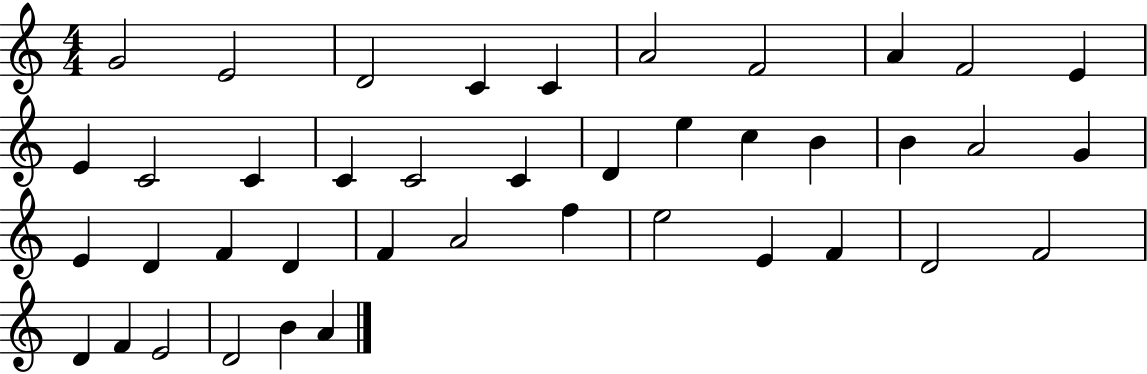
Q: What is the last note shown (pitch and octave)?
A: A4